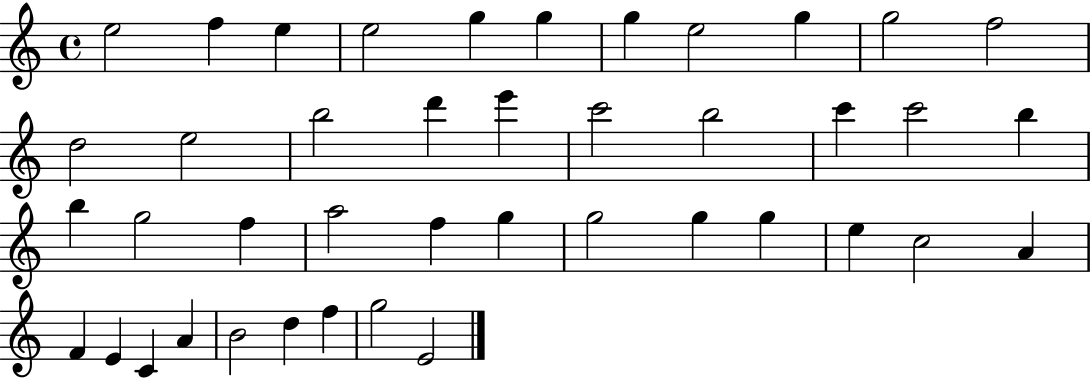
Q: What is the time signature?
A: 4/4